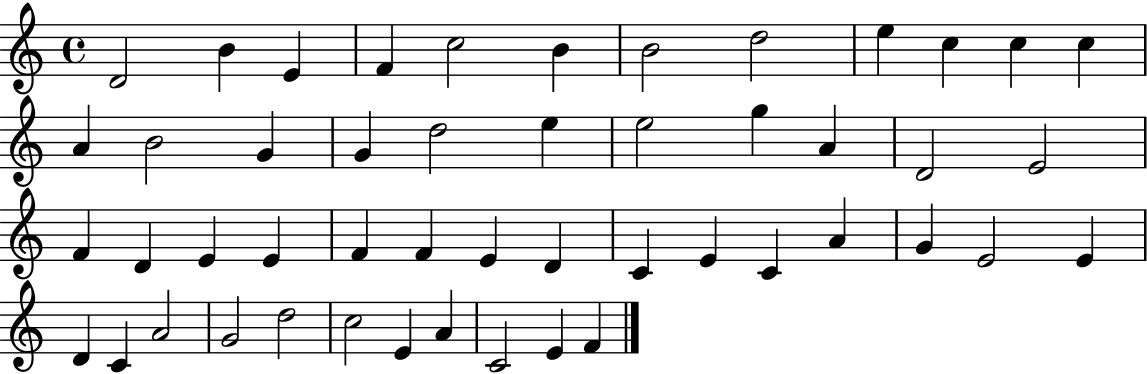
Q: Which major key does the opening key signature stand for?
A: C major